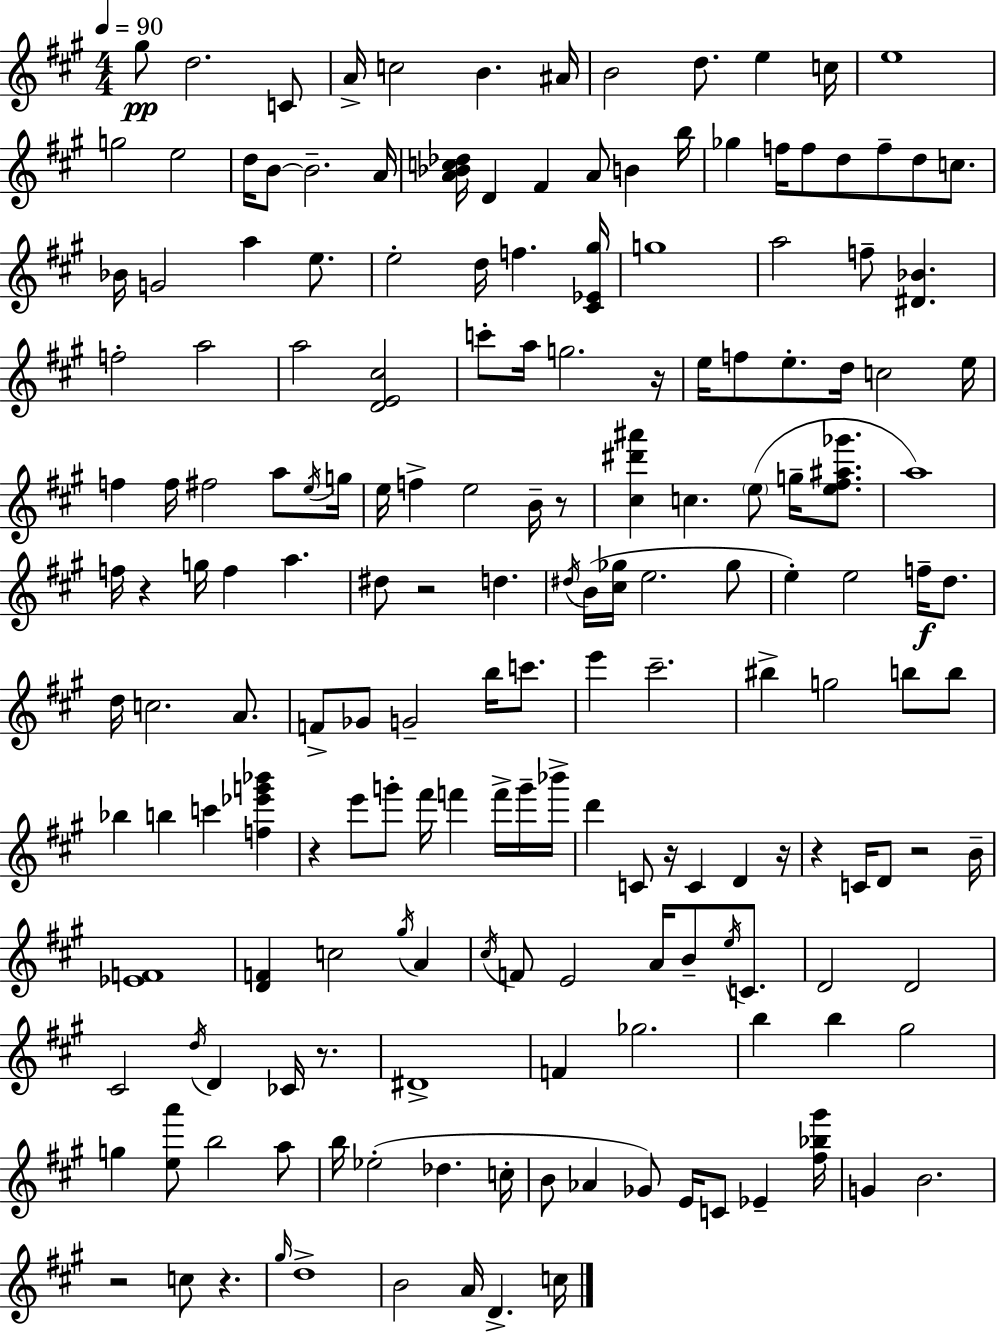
{
  \clef treble
  \numericTimeSignature
  \time 4/4
  \key a \major
  \tempo 4 = 90
  gis''8\pp d''2. c'8 | a'16-> c''2 b'4. ais'16 | b'2 d''8. e''4 c''16 | e''1 | \break g''2 e''2 | d''16 b'8~ b'2.-- a'16 | <a' bes' c'' des''>16 d'4 fis'4 a'8 b'4 b''16 | ges''4 f''16 f''8 d''8 f''8-- d''8 c''8. | \break bes'16 g'2 a''4 e''8. | e''2-. d''16 f''4. <cis' ees' gis''>16 | g''1 | a''2 f''8-- <dis' bes'>4. | \break f''2-. a''2 | a''2 <d' e' cis''>2 | c'''8-. a''16 g''2. r16 | e''16 f''8 e''8.-. d''16 c''2 e''16 | \break f''4 f''16 fis''2 a''8 \acciaccatura { e''16 } g''16 | e''16 f''4-> e''2 b'16-- r8 | <cis'' dis''' ais'''>4 c''4. \parenthesize e''8( g''16-- <e'' fis'' ais'' ges'''>8. | a''1) | \break f''16 r4 g''16 f''4 a''4. | dis''8 r2 d''4. | \acciaccatura { dis''16 }( b'16 <cis'' ges''>16 e''2. ges''8 | e''4-.) e''2 f''16--\f d''8. | \break d''16 c''2. a'8. | f'8-> ges'8 g'2-- b''16 c'''8. | e'''4 cis'''2.-- | bis''4-> g''2 b''8 b''8 | \break bes''4 b''4 c'''4 <f'' ees''' g''' bes'''>4 | r4 e'''8 g'''8-. fis'''16 f'''4 f'''16-> g'''16-- bes'''16-> | d'''4 c'8 r16 c'4 d'4 r16 | r4 c'16 d'8 r2 b'16-- | \break <ees' f'>1 | <d' f'>4 c''2 \acciaccatura { gis''16 } a'4 | \acciaccatura { cis''16 } f'8 e'2 a'16 b'8-- \acciaccatura { e''16 } c'8. | d'2 d'2 | \break cis'2 \acciaccatura { d''16 } d'4 ces'16 r8. | dis'1-> | f'4 ges''2. | b''4 b''4 gis''2 | \break g''4 <e'' a'''>8 b''2 a''8 | b''16 ees''2-.( des''4. c''16-. | b'8 aes'4 ges'8) e'16 c'8 ees'4-- <fis'' bes'' gis'''>16 | g'4 b'2. | \break r2 c''8 r4. | \grace { gis''16 } d''1-> | b'2 a'16 d'4.-> c''16 | \bar "|."
}